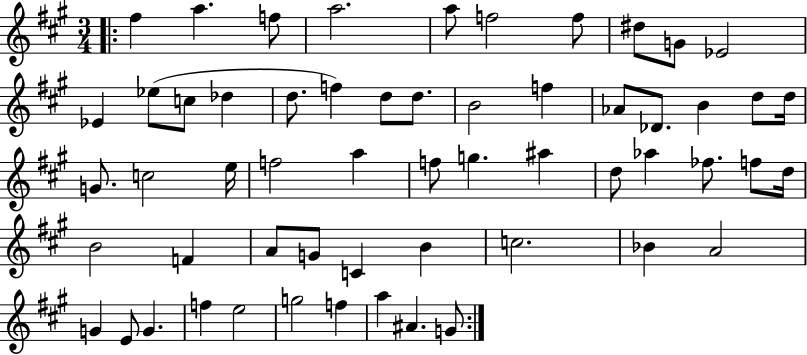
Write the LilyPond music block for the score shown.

{
  \clef treble
  \numericTimeSignature
  \time 3/4
  \key a \major
  \repeat volta 2 { \bar ".|:" fis''4 a''4. f''8 | a''2. | a''8 f''2 f''8 | dis''8 g'8 ees'2 | \break ees'4 ees''8( c''8 des''4 | d''8. f''4) d''8 d''8. | b'2 f''4 | aes'8 des'8. b'4 d''8 d''16 | \break g'8. c''2 e''16 | f''2 a''4 | f''8 g''4. ais''4 | d''8 aes''4 fes''8. f''8 d''16 | \break b'2 f'4 | a'8 g'8 c'4 b'4 | c''2. | bes'4 a'2 | \break g'4 e'8 g'4. | f''4 e''2 | g''2 f''4 | a''4 ais'4. g'8 | \break }
}